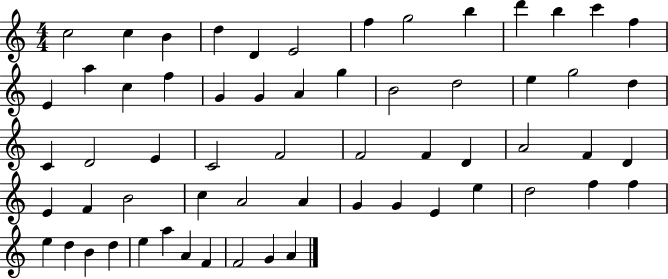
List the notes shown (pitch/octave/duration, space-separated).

C5/h C5/q B4/q D5/q D4/q E4/h F5/q G5/h B5/q D6/q B5/q C6/q F5/q E4/q A5/q C5/q F5/q G4/q G4/q A4/q G5/q B4/h D5/h E5/q G5/h D5/q C4/q D4/h E4/q C4/h F4/h F4/h F4/q D4/q A4/h F4/q D4/q E4/q F4/q B4/h C5/q A4/h A4/q G4/q G4/q E4/q E5/q D5/h F5/q F5/q E5/q D5/q B4/q D5/q E5/q A5/q A4/q F4/q F4/h G4/q A4/q